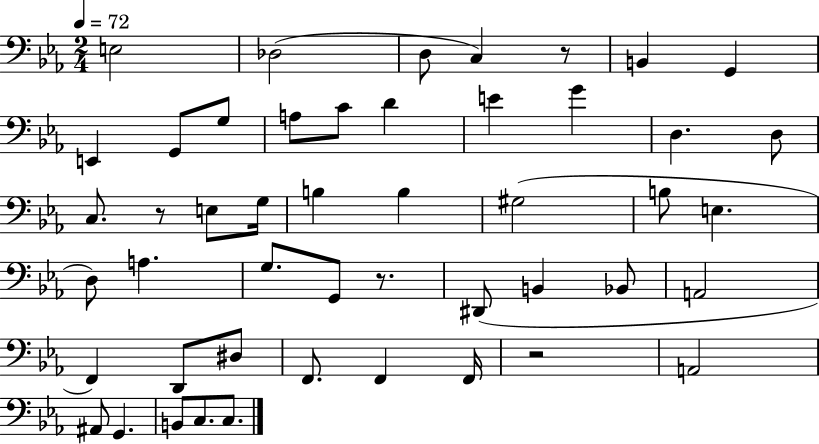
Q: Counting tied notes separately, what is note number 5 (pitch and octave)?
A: B2